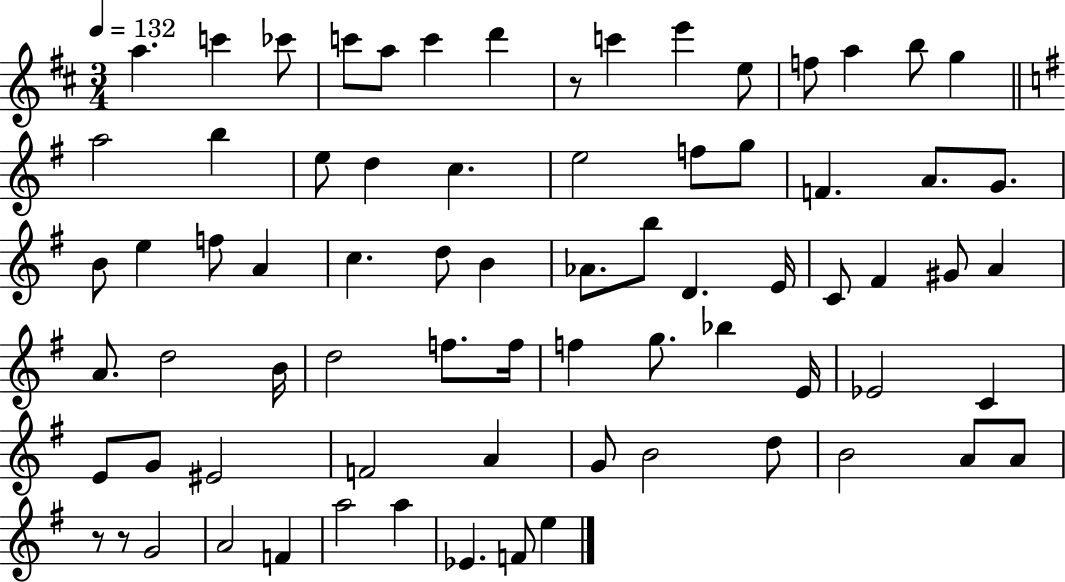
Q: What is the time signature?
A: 3/4